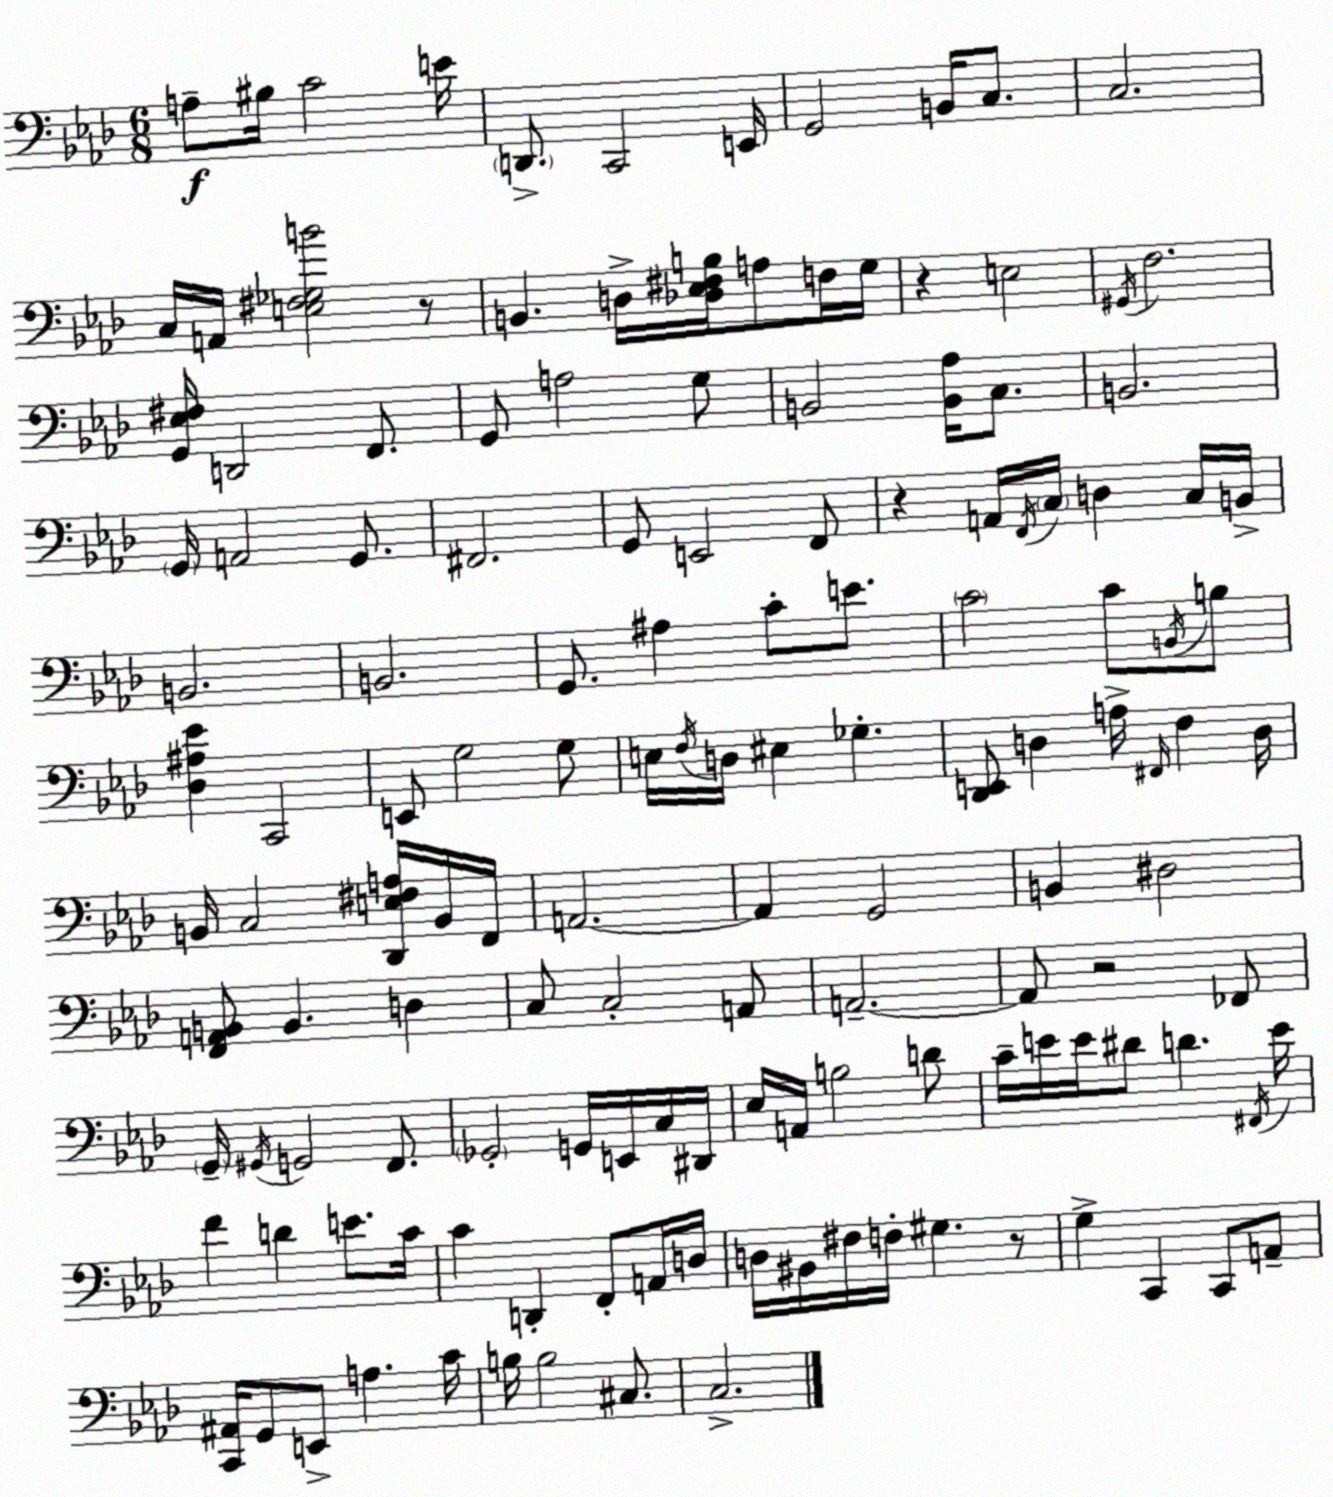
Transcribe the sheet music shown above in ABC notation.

X:1
T:
M:6/8
L:1/8
K:Ab clef=bass
!f!!tenuto!=A, ^B,/2 C4 =E/2 | !accent!=D,,3/2 C,,4 =E,,/2 | G,,4 =B,,/2 C,3/2 | C,6 |
C,/2 =A,,/2 [=E,^F,_G,=B]4 z | =B,,3 !accent!=D,/2 [_D,E,^F,=B,]/2 =A, =F,/2 G,/2 | z2 =E,4 | {/^G,,/2} F,6 |
[G,,E,^F,]/2 =D,,4 =F,,3/2 | G,, =A,4 G, | =B,,4 [=B,,A,]/2 C,3/2 | =B,,6 |
G,,/2 =A,,4 G,,3/2 | ^F,,6 | G,, =E,,4 F,, | z2 =A,,/2 {/F,,/2} C,/2 =D,2 C,/2 !accent!=B,,/2 |
=B,,6 | =B,,6 | G,,3/2 ^A,2 .C =E3/2 | C4 C {/=B,,/2} =B, |
[D,^A,E]2 C,,4 | =E,, G,4 G, | =E,/2 {/F,/2} =D,/2 ^E,2 ._G,3 | [D,,=E,,] =D,2 !accent!=A,/2 {^F,,/2} =F,2 =D,/2 |
=B,,/2 C,4 [D,,=E,^F,=A,]/2 =B,,/2 =F,,/2 | =A,,6- | =A,,2 G,,4 | =B,,2 ^D,4 |
[F,,=A,,=B,,] =B,,3 =D,2 | C, .C,4 =A,, | !tenuto!=A,,6- | =A,, z4 _F,, |
!tenuto!G,,/2 {/^G,,/2} =G,,4 F,,3/2 | ._G,,4 =G,,/2 =E,,/2 C,/2 ^D,,/2 | E,/2 =A,,/2 =B,4 =D | !tenuto!C/2 =E/2 =E/2 ^D =D3 {/^F,,/2} =E/2 |
F2 =D2 =E3/2 C/2 | C2 .=D,,2 .F,, =A,,/2 =D,/2 | =D,/2 ^B,,/2 ^F,/2 .=F,/2 ^G,3 z | !accent!G,2 C,,2 C,, !tenuto!=A,, |
[C,,^A,,]/2 G,, !accent!=E,, =A,3 C/2 | =B,/2 =B,4 ^C,3/2 | !accent!C,6 |]